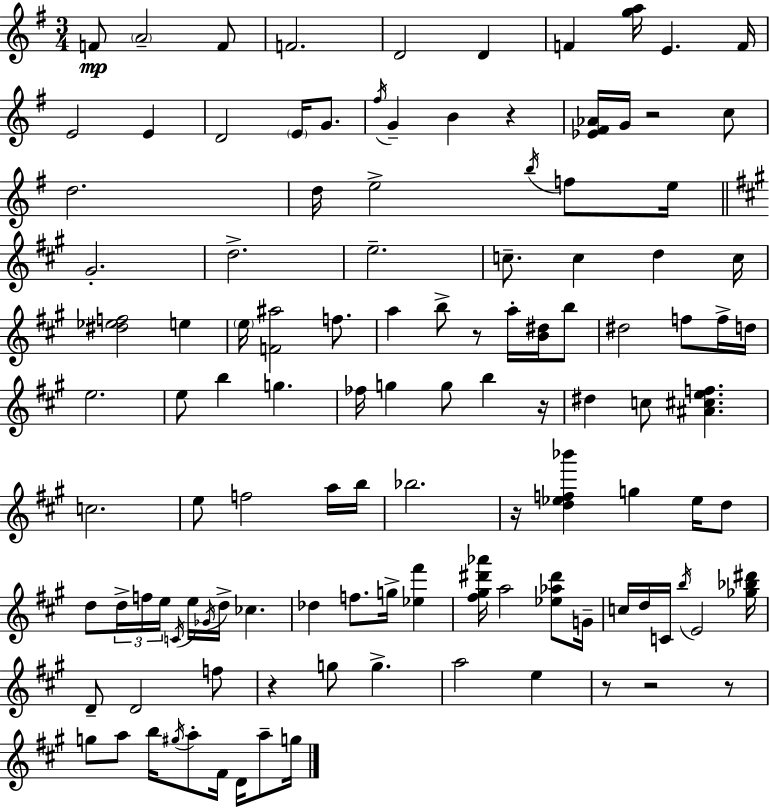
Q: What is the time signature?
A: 3/4